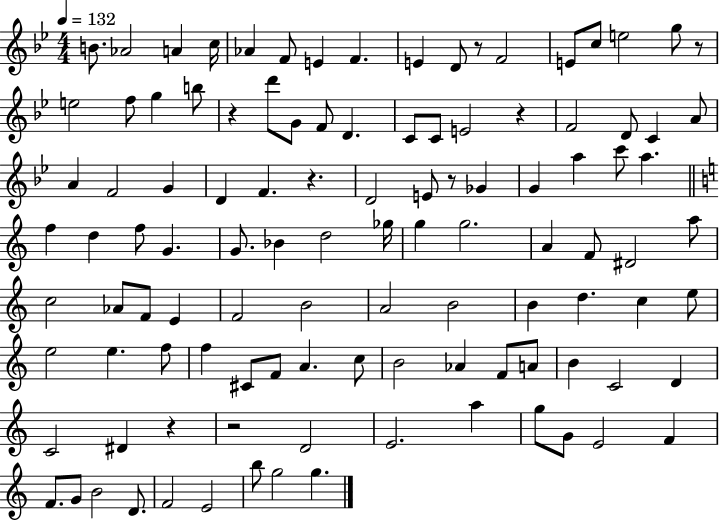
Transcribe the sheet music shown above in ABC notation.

X:1
T:
M:4/4
L:1/8
Q:1/4=132
K:Bb
=B3/2 _A4 =A2 c/2 | _A2 F =E2 F3 | =E2 D z F4 | =E c =e4 g z |
=e4 f g2 =b | z2 d' G F D3 | C C =E4 z2 | F4 D C2 A |
A2 F4 G2 | D2 F3 z3 | D4 =E z _G2 | G2 a2 c' a3 ||
K:C
f2 d2 f G3 | G3/2 _B2 d4 _g/2 | g2 g6 | A2 F ^D4 a |
c4 _A F E2 | F4 B4 | A4 B4 | B2 d3 c2 e |
e4 e3 f | f2 ^C F A3 =c | B4 _A2 F =A | B2 C4 D2 |
C4 ^D2 z2 | z4 D4 | E6 a2 | g G E4 F2 |
F3/2 G B4 D3/2 | F4 E4 | b g4 g3 |]